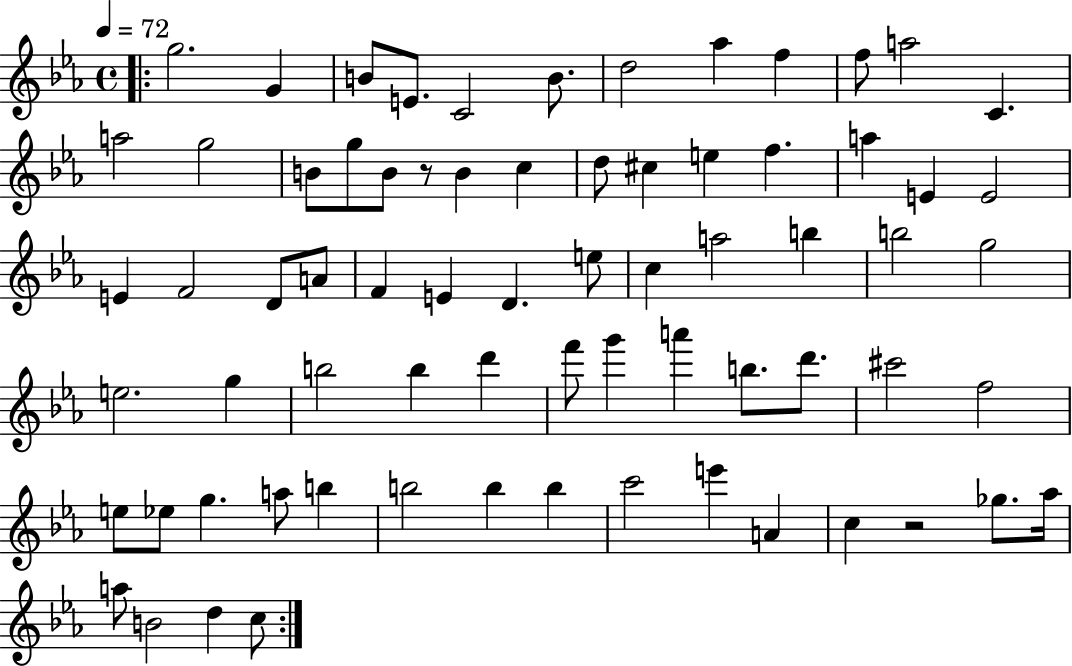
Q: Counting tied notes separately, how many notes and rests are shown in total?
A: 71